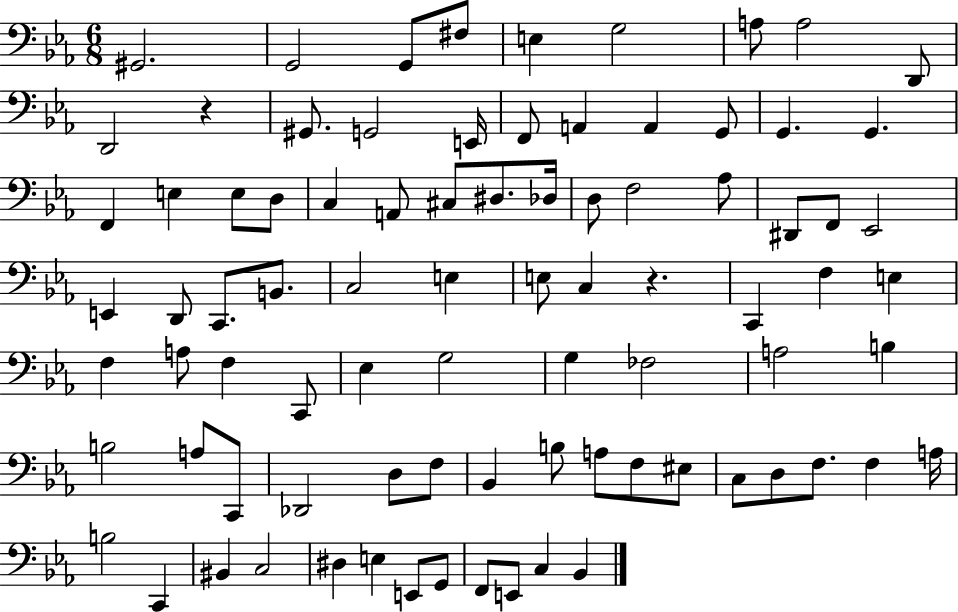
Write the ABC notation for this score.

X:1
T:
M:6/8
L:1/8
K:Eb clef=bass
^G,,6 | G,,4 G,, ^F, | =E,2 G,4 | =A, =A,4 D,, |
D,,4 z2 | ^G,,3/2 =G,,4 =E,,/2 | F,, =A,,2 =A,,2 G,, | G,,3 G,,3 |
F,,2 =E,2 =E, D, | C,2 =A,, ^C, ^D,3/2 _D,/2 | D, F,4 A, | ^D,, F,, E,,4 |
=E,,2 D,, C,,3/2 =B,,3/2 | C,4 =E,2 | =E, C,2 z3 | C,,2 F,2 =E,2 |
F,2 =A, F,2 C,, | E,2 G,4 | G,2 _F,4 | =A,4 =B,2 |
=B,4 =A, C,, | _D,,4 =D, F, | B,,2 =B, =A, F, ^E, | C, D, F,3/2 F,2 =A,/2 |
=B,4 C,,2 | ^B,,2 C,4 | ^D,2 =E,2 =E,, G,, | F,, =E,, C,2 B,,2 |]